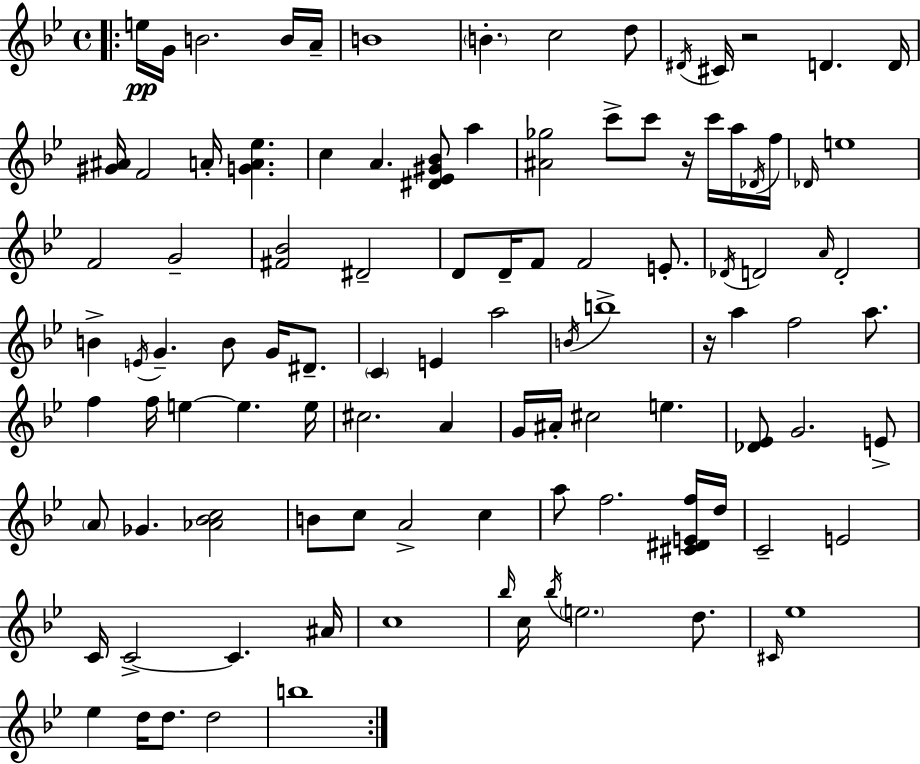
X:1
T:
M:C
L:1/8
K:Bb
|: !pp!=e/2 G/2 =B6 =B/2 !tenuto!A/2 | =B8 | .=B3 c4 d | {/^D/2} ^C/2 z4 =D3 =D/2 |
[^G^A]/2 F4 .=A/2 [=G=Ae]3 | c2 A3 [^DE^GB] a2 | [^A_g]4 !accent!c' c' z/2 c'/2 =a/2 {/_D/2} f/2 | {_D/2} =e8 |
F4 !tenuto!G4 | [^FB]4 !tenuto!^D4 | D !tenuto!D/2 F F4 .=E3/2 | {/_D/2} =D4 {A/2} .=D4 |
!accent!=B2 {/=E/2} !tenuto!G3 =B G/2 !tenuto!^D3/2 | C2 =E2 a4 | {/=B/2} !accent!=b8 | z/2 a2 f4 a3/2 |
f2 f/2 =e2- =e3 =e/2 | ^c6 A2 | G/2 .^A/2 ^c4 =e3 | [_DE] G6 !accent!=E |
A _G3 [_ABc]4 | =B c !accent!A4 c2 | a f6 [^C^D=Ef]/2 =d/2 | !tenuto!C4 =E4 |
C/2 !accent!C4- C3 ^A/2 | c8 | {b/2} c/2 {/b/2} =e6 d3/2 | {^C/2} e8 |
e2 d/2 d3/2 d4 | =b8 :|